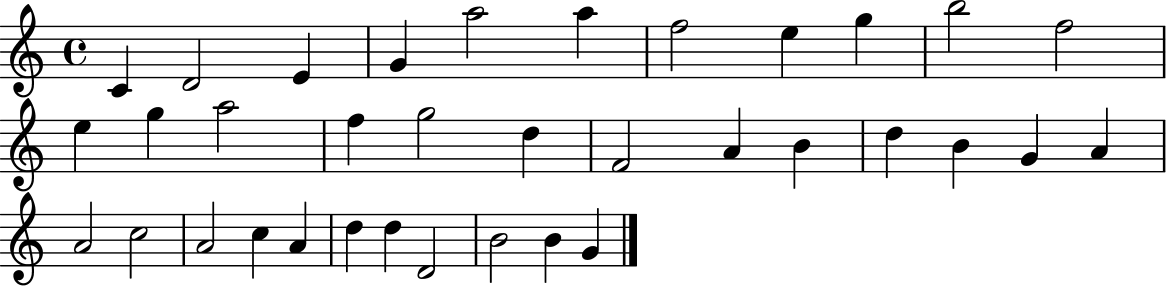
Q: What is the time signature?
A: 4/4